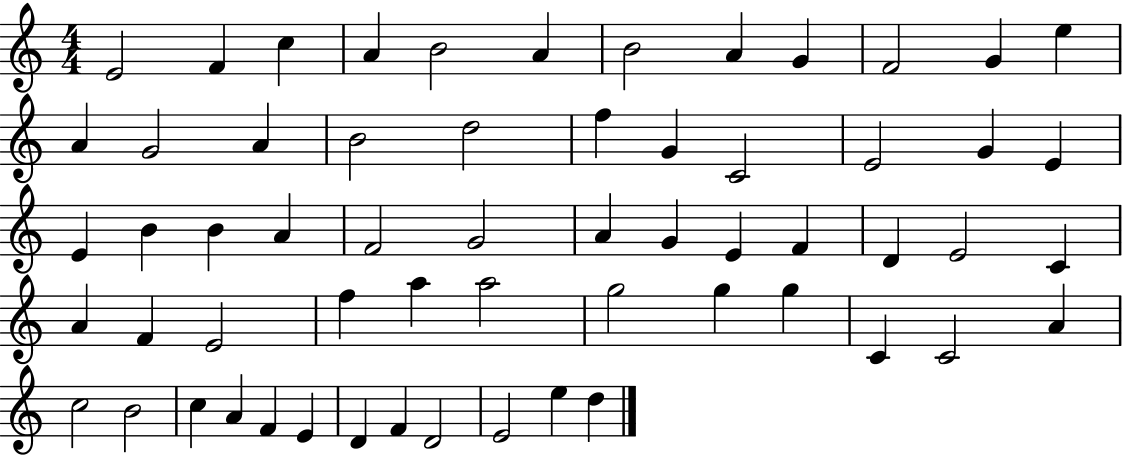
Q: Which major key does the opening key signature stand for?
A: C major